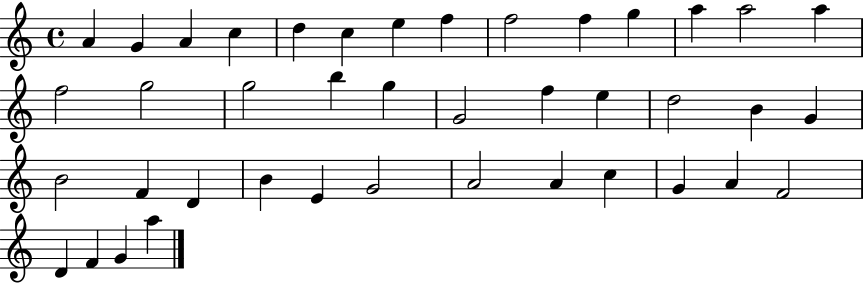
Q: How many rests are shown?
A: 0